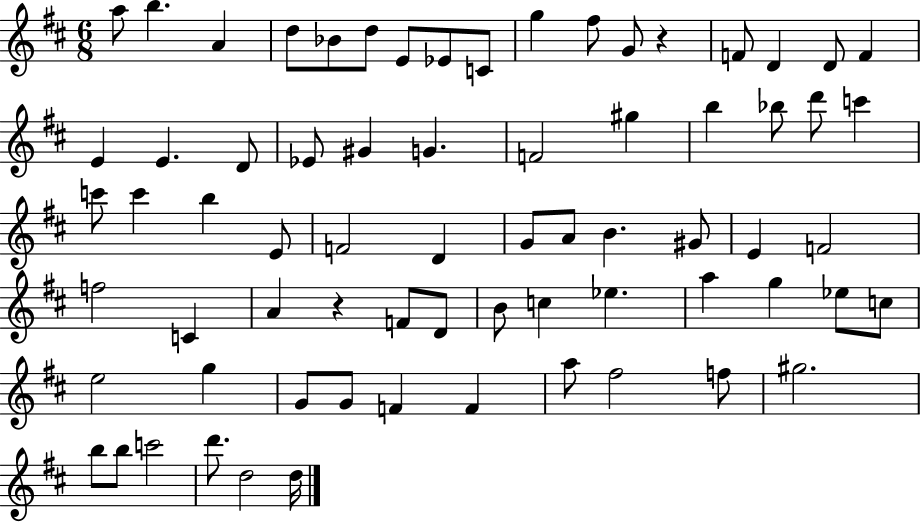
A5/e B5/q. A4/q D5/e Bb4/e D5/e E4/e Eb4/e C4/e G5/q F#5/e G4/e R/q F4/e D4/q D4/e F4/q E4/q E4/q. D4/e Eb4/e G#4/q G4/q. F4/h G#5/q B5/q Bb5/e D6/e C6/q C6/e C6/q B5/q E4/e F4/h D4/q G4/e A4/e B4/q. G#4/e E4/q F4/h F5/h C4/q A4/q R/q F4/e D4/e B4/e C5/q Eb5/q. A5/q G5/q Eb5/e C5/e E5/h G5/q G4/e G4/e F4/q F4/q A5/e F#5/h F5/e G#5/h. B5/e B5/e C6/h D6/e. D5/h D5/s